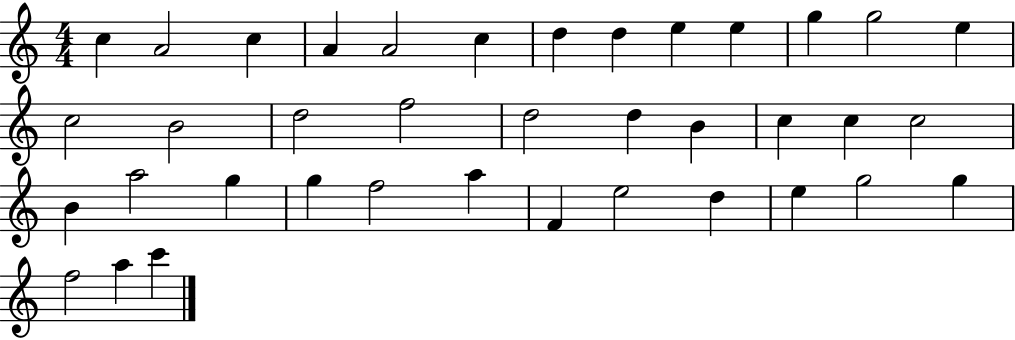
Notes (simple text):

C5/q A4/h C5/q A4/q A4/h C5/q D5/q D5/q E5/q E5/q G5/q G5/h E5/q C5/h B4/h D5/h F5/h D5/h D5/q B4/q C5/q C5/q C5/h B4/q A5/h G5/q G5/q F5/h A5/q F4/q E5/h D5/q E5/q G5/h G5/q F5/h A5/q C6/q